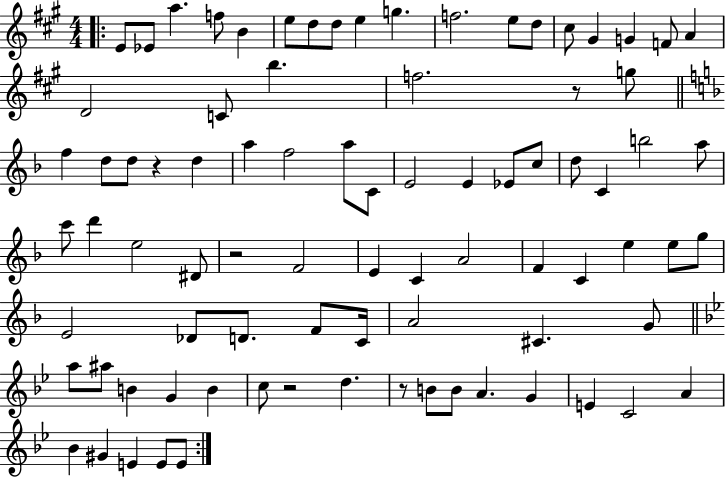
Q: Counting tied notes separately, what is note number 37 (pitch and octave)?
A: C4